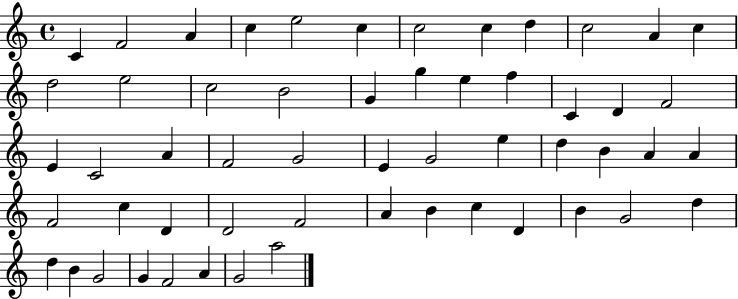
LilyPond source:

{
  \clef treble
  \time 4/4
  \defaultTimeSignature
  \key c \major
  c'4 f'2 a'4 | c''4 e''2 c''4 | c''2 c''4 d''4 | c''2 a'4 c''4 | \break d''2 e''2 | c''2 b'2 | g'4 g''4 e''4 f''4 | c'4 d'4 f'2 | \break e'4 c'2 a'4 | f'2 g'2 | e'4 g'2 e''4 | d''4 b'4 a'4 a'4 | \break f'2 c''4 d'4 | d'2 f'2 | a'4 b'4 c''4 d'4 | b'4 g'2 d''4 | \break d''4 b'4 g'2 | g'4 f'2 a'4 | g'2 a''2 | \bar "|."
}